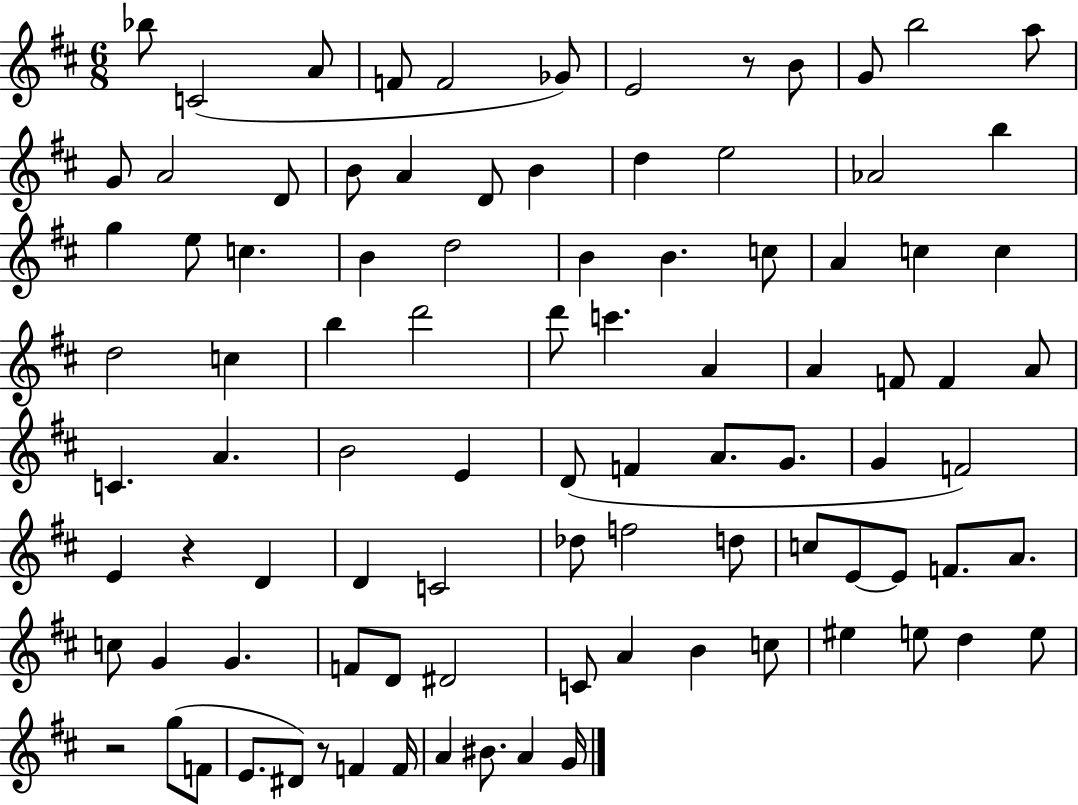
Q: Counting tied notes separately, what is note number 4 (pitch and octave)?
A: F4